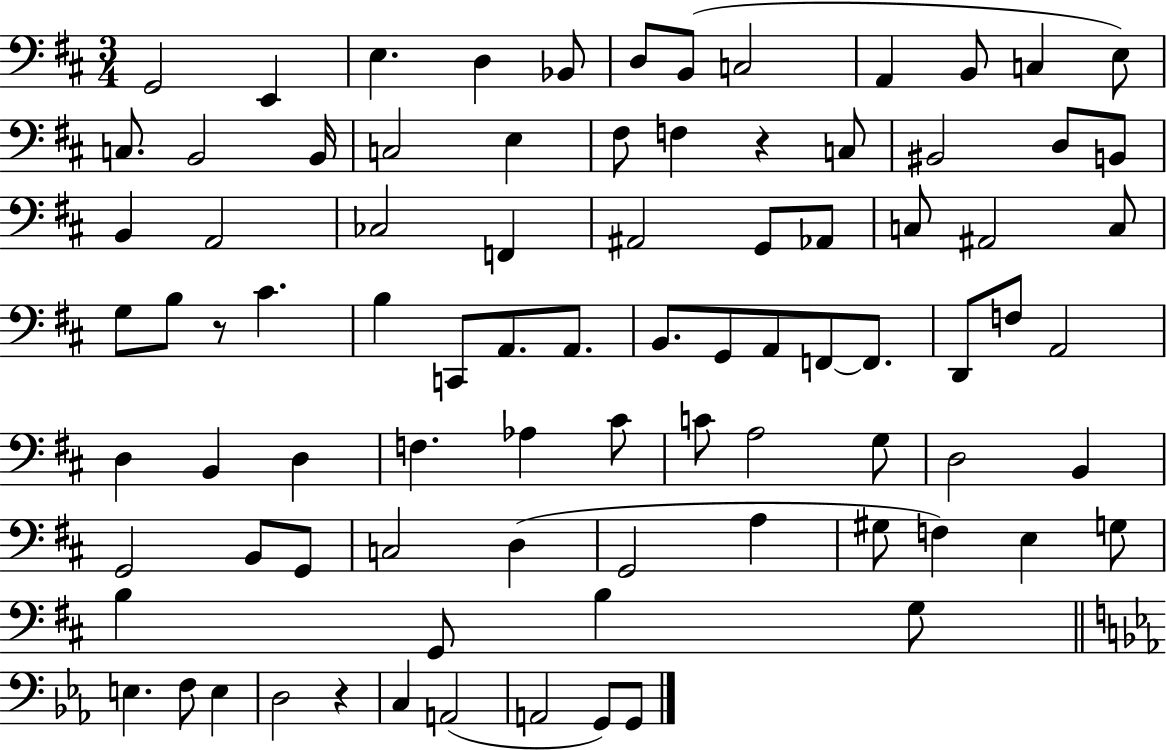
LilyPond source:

{
  \clef bass
  \numericTimeSignature
  \time 3/4
  \key d \major
  g,2 e,4 | e4. d4 bes,8 | d8 b,8( c2 | a,4 b,8 c4 e8) | \break c8. b,2 b,16 | c2 e4 | fis8 f4 r4 c8 | bis,2 d8 b,8 | \break b,4 a,2 | ces2 f,4 | ais,2 g,8 aes,8 | c8 ais,2 c8 | \break g8 b8 r8 cis'4. | b4 c,8 a,8. a,8. | b,8. g,8 a,8 f,8~ f,8. | d,8 f8 a,2 | \break d4 b,4 d4 | f4. aes4 cis'8 | c'8 a2 g8 | d2 b,4 | \break g,2 b,8 g,8 | c2 d4( | g,2 a4 | gis8 f4) e4 g8 | \break b4 g,8 b4 g8 | \bar "||" \break \key c \minor e4. f8 e4 | d2 r4 | c4 a,2( | a,2 g,8) g,8 | \break \bar "|."
}